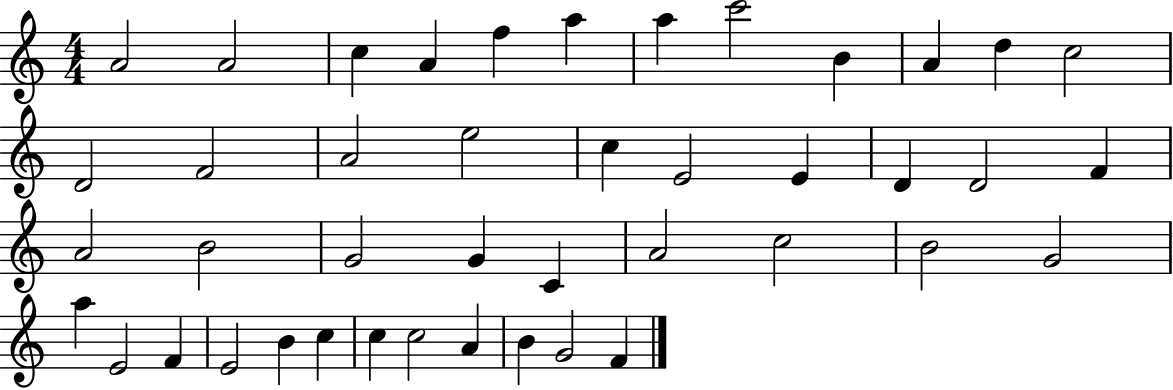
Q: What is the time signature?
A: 4/4